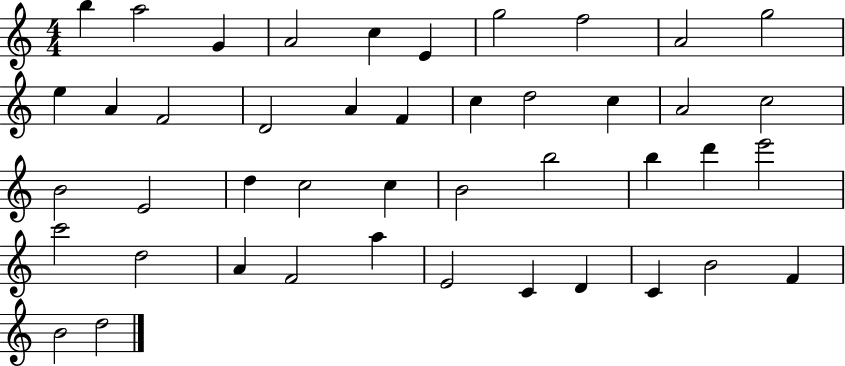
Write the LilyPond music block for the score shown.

{
  \clef treble
  \numericTimeSignature
  \time 4/4
  \key c \major
  b''4 a''2 g'4 | a'2 c''4 e'4 | g''2 f''2 | a'2 g''2 | \break e''4 a'4 f'2 | d'2 a'4 f'4 | c''4 d''2 c''4 | a'2 c''2 | \break b'2 e'2 | d''4 c''2 c''4 | b'2 b''2 | b''4 d'''4 e'''2 | \break c'''2 d''2 | a'4 f'2 a''4 | e'2 c'4 d'4 | c'4 b'2 f'4 | \break b'2 d''2 | \bar "|."
}